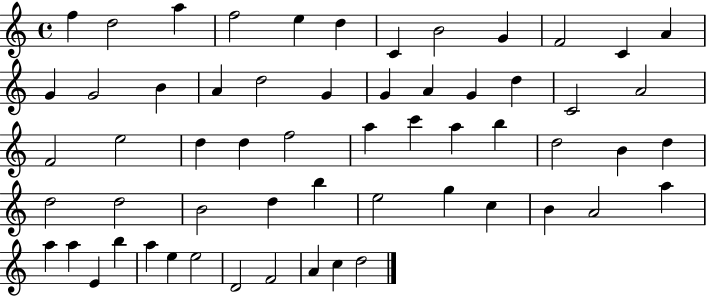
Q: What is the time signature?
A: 4/4